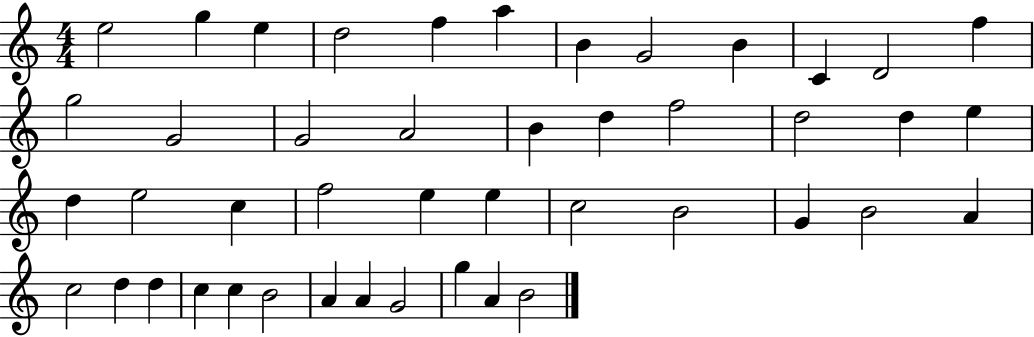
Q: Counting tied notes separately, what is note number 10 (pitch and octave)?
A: C4